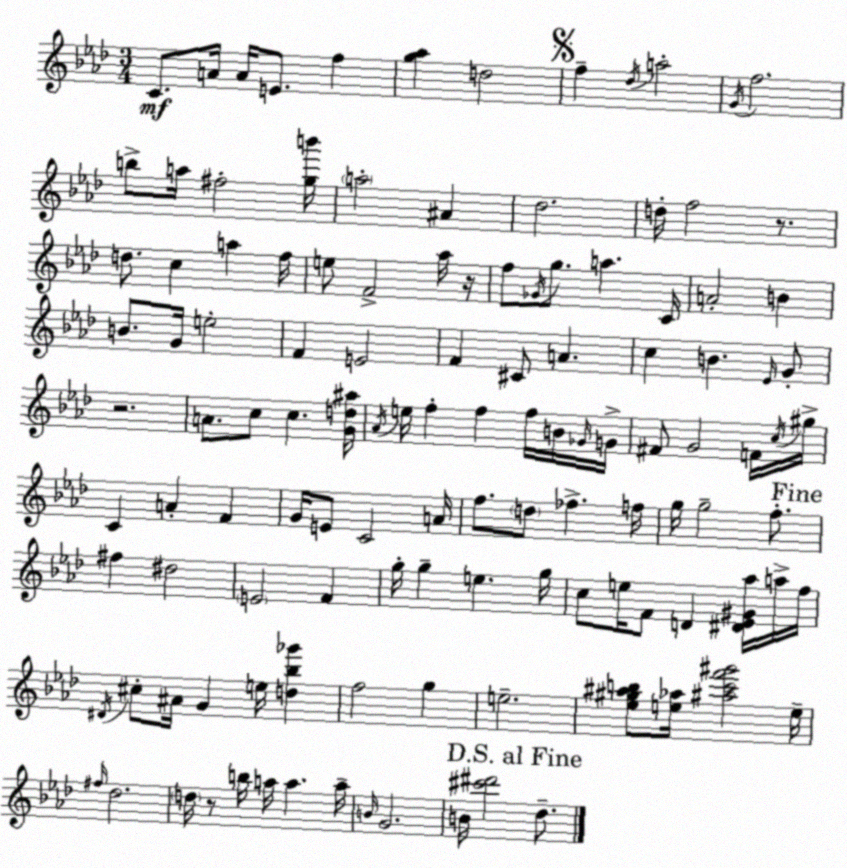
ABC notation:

X:1
T:
M:3/4
L:1/8
K:Fm
!mf!C3/2 =A/2 =A/2 =E3/2 f2 | [ga]2 =d4 !segno!| !tenuto!f2 {/d/2} .=a4 | {/G/2} f6 |
!accent!=b =a/2 .^f4 [g=b']/2 | .=a4 ^A2 | d6 | .=d/2 f4 z3/2 |
=d3/2 c2 =a2 f/2 | =e !accent!F4 a/2 z/2 | f {/_G/2} =g3/2 =a3 C/2 | .=A4 =B2 |
=B3/2 G/2 .=e4 | F2 =E4 | F2 ^C =A3 | c2 =B3 {E/2} .G |
z6 | =A3/2 c c3 [G=d^a]/2 | {/A/2} =e/2 .f2 f2 f/2 =B/2 {_G/2} !accent!=G/2 | ^F G4 =F/2 {/c/2} !accent!^g/2 |
C2 .=A2 F2 | G/2 =E C4 =A/2 | f3/2 =d !accent!_f3 =f/2 | g/2 !tenuto!g4 .f3/2 "^Fine"|
^f2 ^d4 | =E4 F2 | .g/2 !tenuto!g2 =e3 g/2 | c =e/2 F =D2 [^D_E^Ga]/2 !accent!=a/2 f/2 |
{/^D/2} .^c ^A/2 G2 =e/2 [=db_g']2 | f4 g2 | !tenuto!=e6 | [e^g^a=b] [=e_a]/2 [^ac'f'^g']4 !tenuto!=e/2 |
{^f/2} d6 | =d/2 z =b/2 =a/2 =a3 !tenuto!=a/2 | {=B/2} G6 | =B/2 [^c'^d']4 !tenuto!_d3/2 "^D.S. al Fine"|]